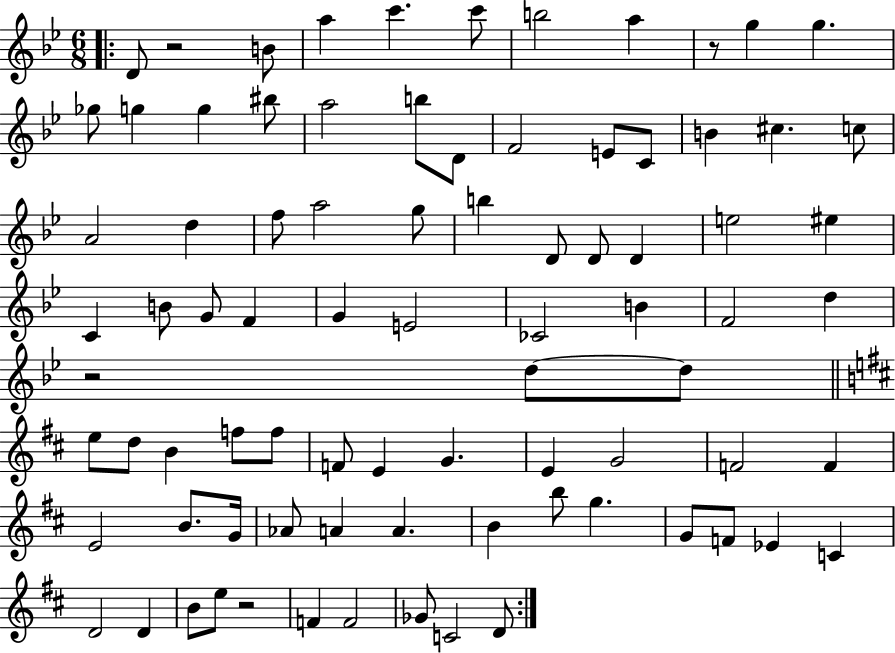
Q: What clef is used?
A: treble